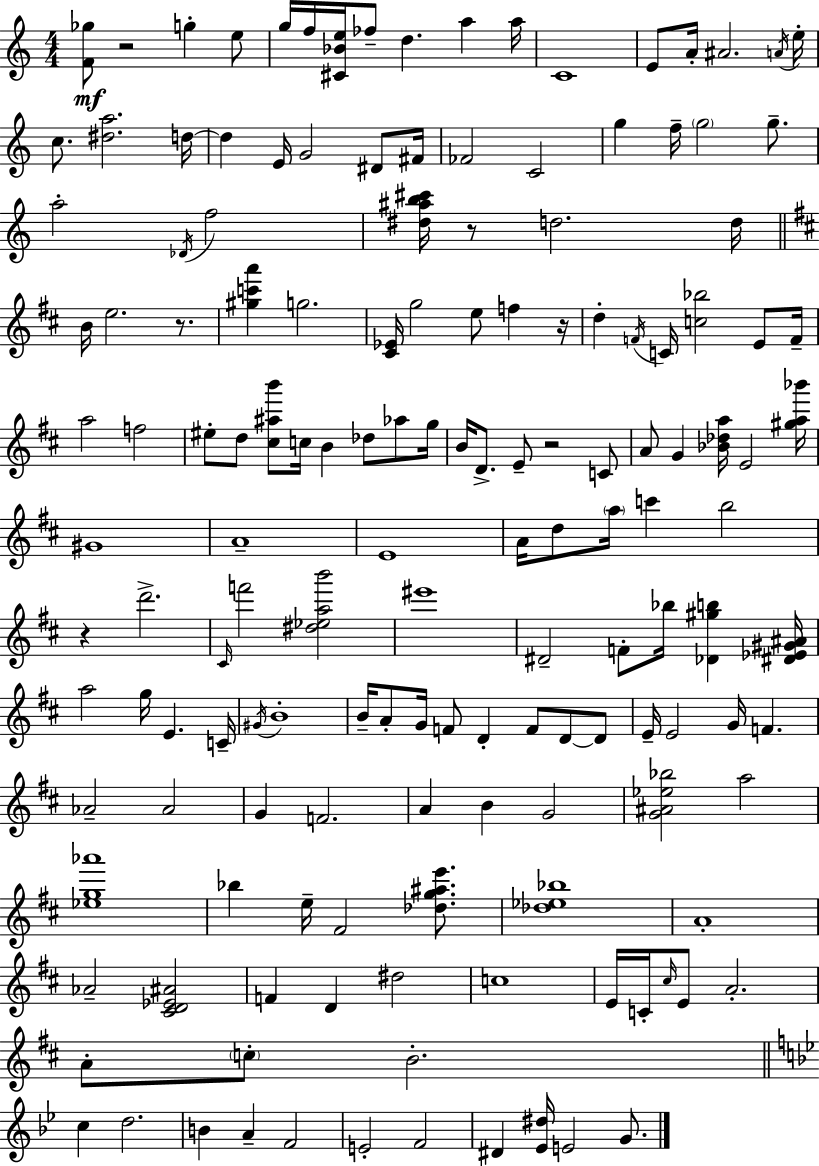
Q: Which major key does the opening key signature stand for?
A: C major